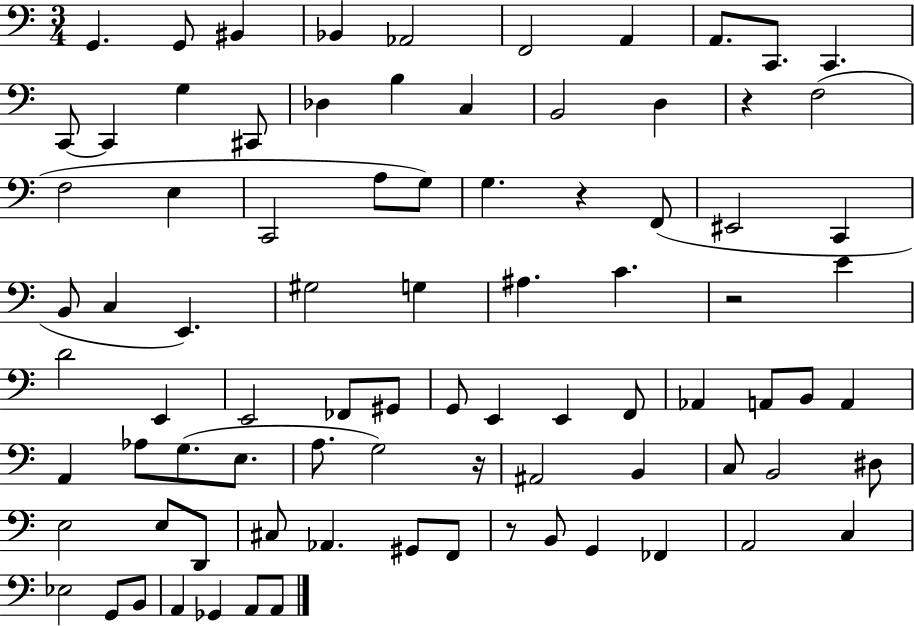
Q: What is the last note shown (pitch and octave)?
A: A2